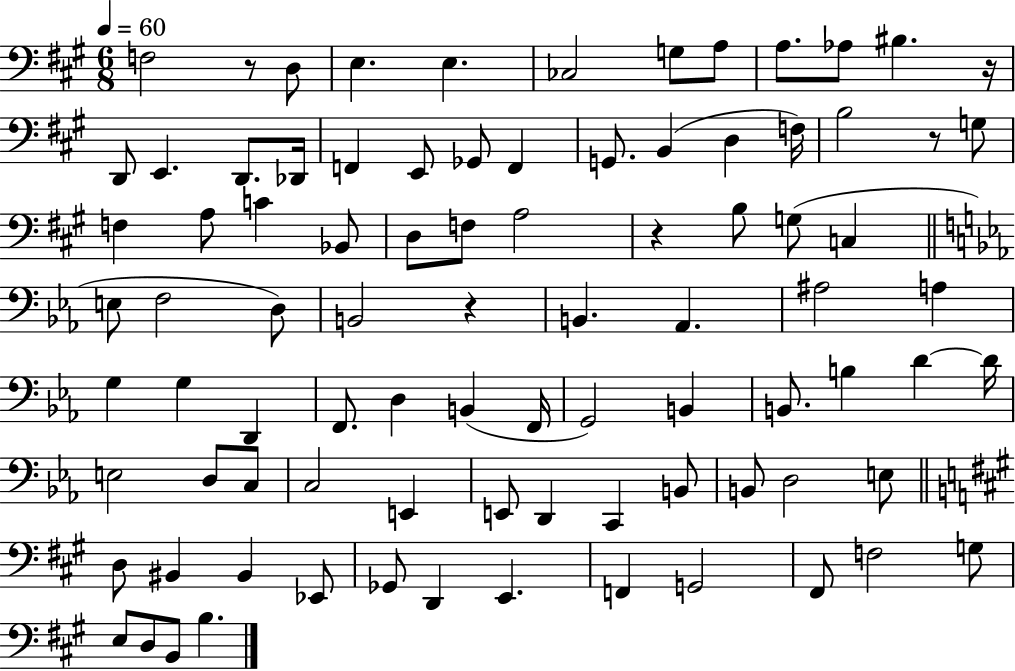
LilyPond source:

{
  \clef bass
  \numericTimeSignature
  \time 6/8
  \key a \major
  \tempo 4 = 60
  f2 r8 d8 | e4. e4. | ces2 g8 a8 | a8. aes8 bis4. r16 | \break d,8 e,4. d,8. des,16 | f,4 e,8 ges,8 f,4 | g,8. b,4( d4 f16) | b2 r8 g8 | \break f4 a8 c'4 bes,8 | d8 f8 a2 | r4 b8 g8( c4 | \bar "||" \break \key c \minor e8 f2 d8) | b,2 r4 | b,4. aes,4. | ais2 a4 | \break g4 g4 d,4 | f,8. d4 b,4( f,16 | g,2) b,4 | b,8. b4 d'4~ d'16 | \break e2 d8 c8 | c2 e,4 | e,8 d,4 c,4 b,8 | b,8 d2 e8 | \break \bar "||" \break \key a \major d8 bis,4 bis,4 ees,8 | ges,8 d,4 e,4. | f,4 g,2 | fis,8 f2 g8 | \break e8 d8 b,8 b4. | \bar "|."
}